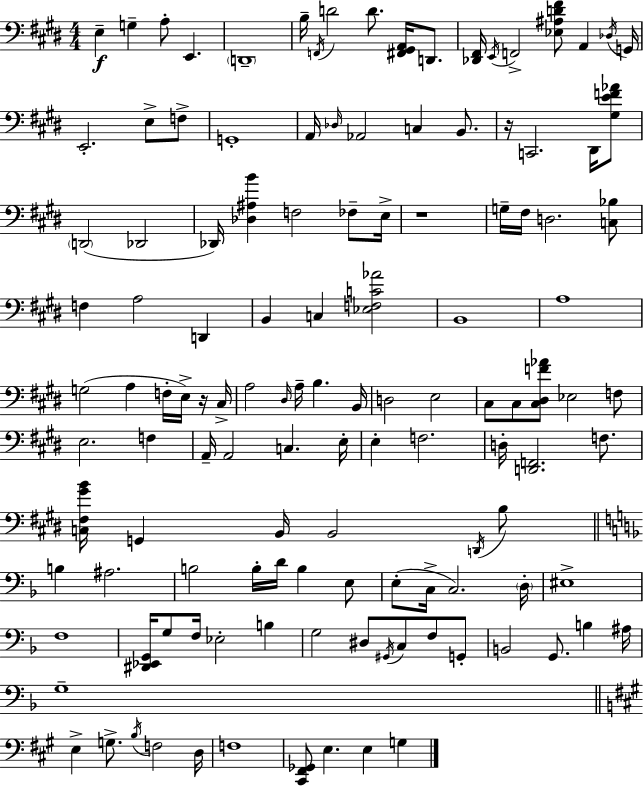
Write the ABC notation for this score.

X:1
T:
M:4/4
L:1/8
K:E clef=bass
!f!!tenuto!E,2 !tenuto!=G,2 .A, E,,3 | !tenuto!=D,,8 | !tenuto!B,/2 {/=F,,/2} =D4 =D3/2 [^F,,G,,A,,]/2 =D,,3/2 | [_D,,F,,]/2 {/E,,/2} !accent!=F,,4 [_E,^A,=D^F] =A,,2 {/_D,/2} =G,,/2 |
.E,,6 !accent!E, !accent!=F, | .=G,,8 | A,,/2 {_D,/2} _A,,4 =C,2 B,,3/2 | z/2 =C,,6 D,,/2 [G,E=F_A] |
(=D,,4 _D,,4 | _D,,/2) [_D,^A,B]2 =F,4 !tenuto!_F, !accent!E,/2 | z8 | !tenuto!=G,/2 F,/2 =D,6 [=C,_B,] |
=F,2 A,4 =D,,2 | B,,2 =C,2 [_E,=F,=C_A]4 | B,,8 | A,8 |
(=G,4 A,2 .=F,/2 !accent!E,/2) z/2 !accent!C,/2 | A,4 {D,/2} !tenuto!A,/2 B,3 B,,/2 | =D,4 E,4 | C, C, [C,D,=F_A] _E,4 =F, |
E,6 =F,2 | !tenuto!A,,/2 A,,4 =C,3 .E,/2 | .E,2 =F,6 | .=D,/2 [=D,,=F,,]6 =F,3/2 |
[=C,F,GB]/2 =G,,2 B,,/2 B,,4 {/=D,,/2} B, ||
K:F clef=bass
=B,2 ^A,6 | =B,4 .=B,/2 D/2 =B,2 E, | (.E, !accent!C,/2 C,6) .D,/2 | !accent!^E,8 |
F,8 | [^D,,_E,,G,,]/2 G, F,/2 ._E,4 =B,2 | G,4 ^D, {/^G,,/2} C, F, .=G,, | =B,,4 G,,3/2 =B,2 ^A,/2 |
!tenuto!G,8 ||
K:A clef=bass
!accent!E,2 !accent!=G,3/2 {/B,/2} =F,4 D,/2 | =F,8 | [C,,F,,_G,,] E,3 E,2 =G,2 |]